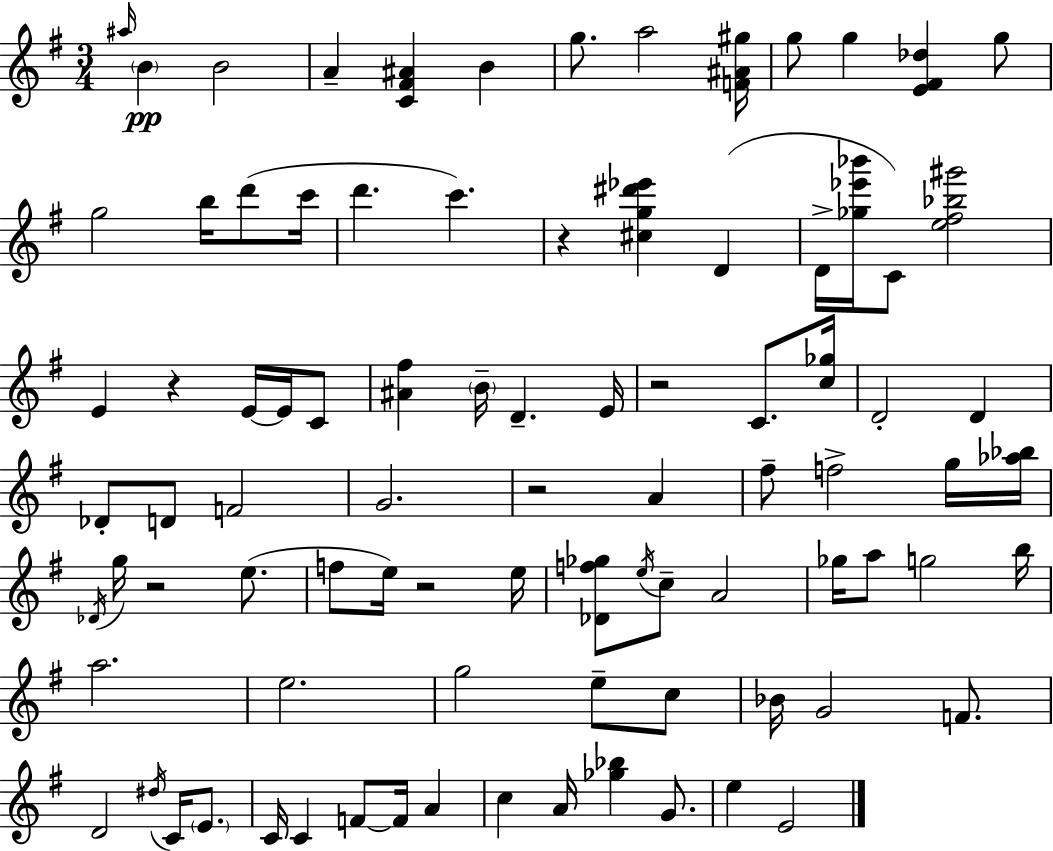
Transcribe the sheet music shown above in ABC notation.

X:1
T:
M:3/4
L:1/8
K:Em
{^a/2} !pp!B2 B4 | !tenuto!A2 [CF^A]2 B2 | g3/2 a4 [=F^A^g]/2 | g g2 [EF_d]2 g |
g4 b/2 (d' c'/2 | d'3 c'3) | z2 [^cg^d'_e']2 (=D2 | !accent!D/2 [_g_e'_b']/2 C) [=ef_b^g']4 |
E2 z2 E/2- E/2 C | [^Af]2 !tenuto!B/2 !tenuto!D3 E/2 | z4 C3/2 [c_g]/2 | .D4 D2 |
._D =D =F4 | G6 | z4 A2 | !tenuto!f !accent!=f4 g/2 [_a_b]/2 |
{/_D/2} g/2 z4 (e3/2 | =f e/2) z4 e/2 | [_D=f_g] {/e/2} !tenuto!c A4 | _g/2 a =g4 b/2 |
a6 | e6 | g4 !tenuto!e c | _B/2 G4 =F3/2 |
D4 {/^d/2} C/2 E3/2 | C/2 C2 =F- =F/2 A2 | c2 A/2 [_g_b]2 =G3/2 | e2 E4 |]